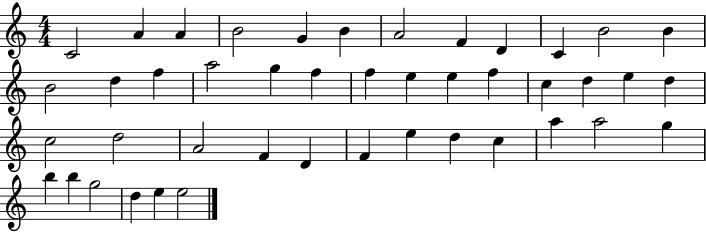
{
  \clef treble
  \numericTimeSignature
  \time 4/4
  \key c \major
  c'2 a'4 a'4 | b'2 g'4 b'4 | a'2 f'4 d'4 | c'4 b'2 b'4 | \break b'2 d''4 f''4 | a''2 g''4 f''4 | f''4 e''4 e''4 f''4 | c''4 d''4 e''4 d''4 | \break c''2 d''2 | a'2 f'4 d'4 | f'4 e''4 d''4 c''4 | a''4 a''2 g''4 | \break b''4 b''4 g''2 | d''4 e''4 e''2 | \bar "|."
}